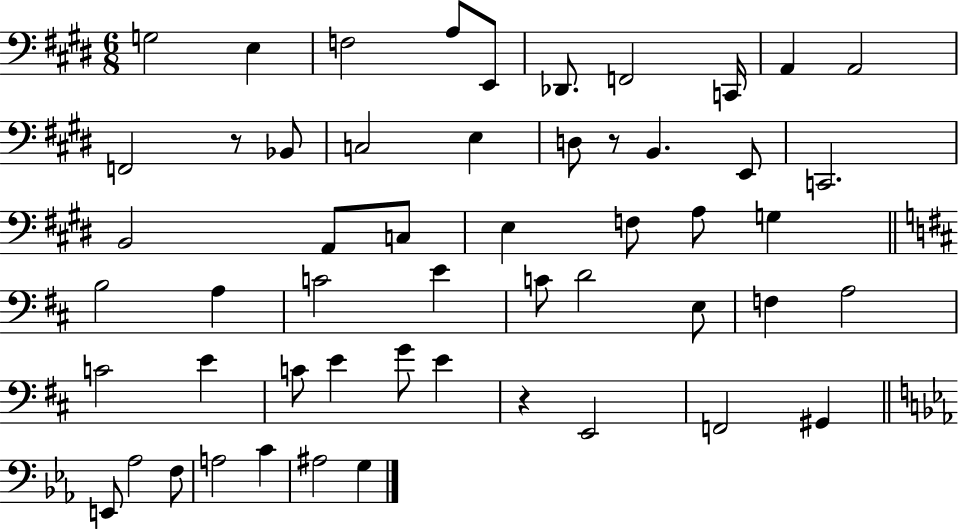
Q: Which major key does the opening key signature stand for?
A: E major